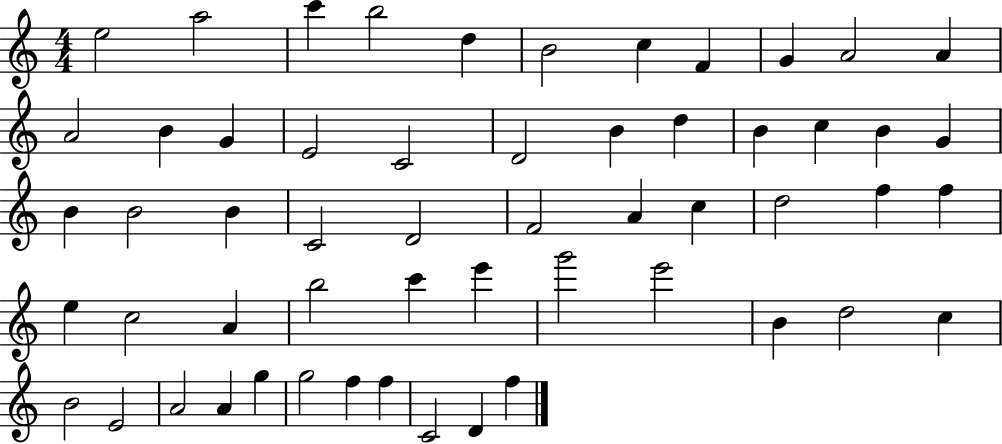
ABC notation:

X:1
T:
M:4/4
L:1/8
K:C
e4 a4 | c'2 b4 d2 | B4 c2 F2 | G2 A4 A2 |
A4 B2 G2 | E4 C4 | D4 B2 d2 | B2 c2 B2 G2 |
B2 B4 B2 | C4 D4 | F4 A2 c2 | d4 f2 f2 |
e2 c4 A2 | b4 c'2 e'2 | g'4 e'4 | B2 d4 c2 |
B4 E4 | A4 A2 g2 | g4 f2 f2 | C4 D2 f2 |]